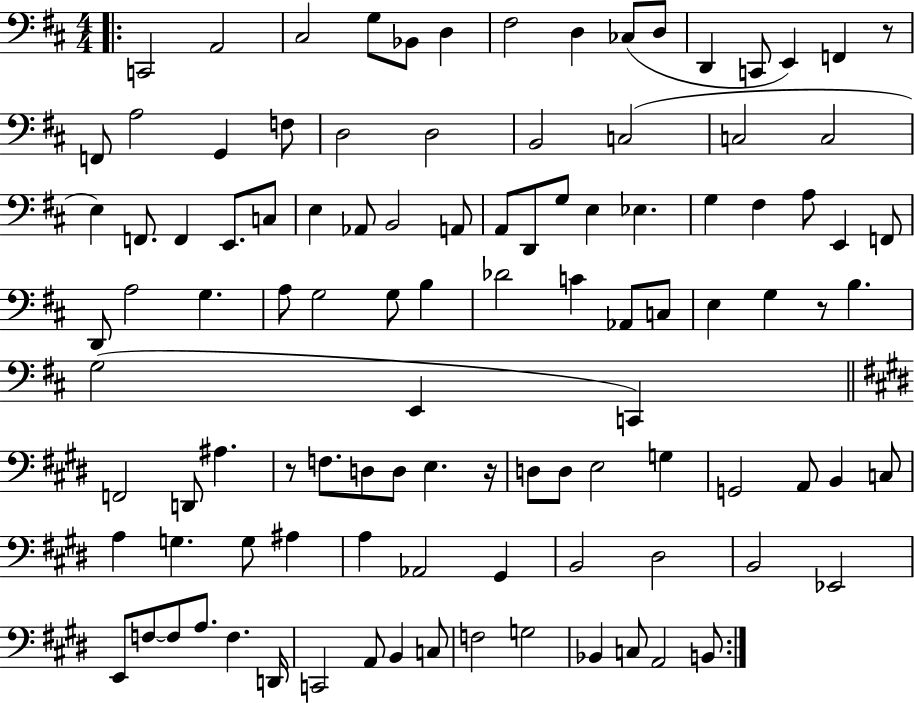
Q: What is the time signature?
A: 4/4